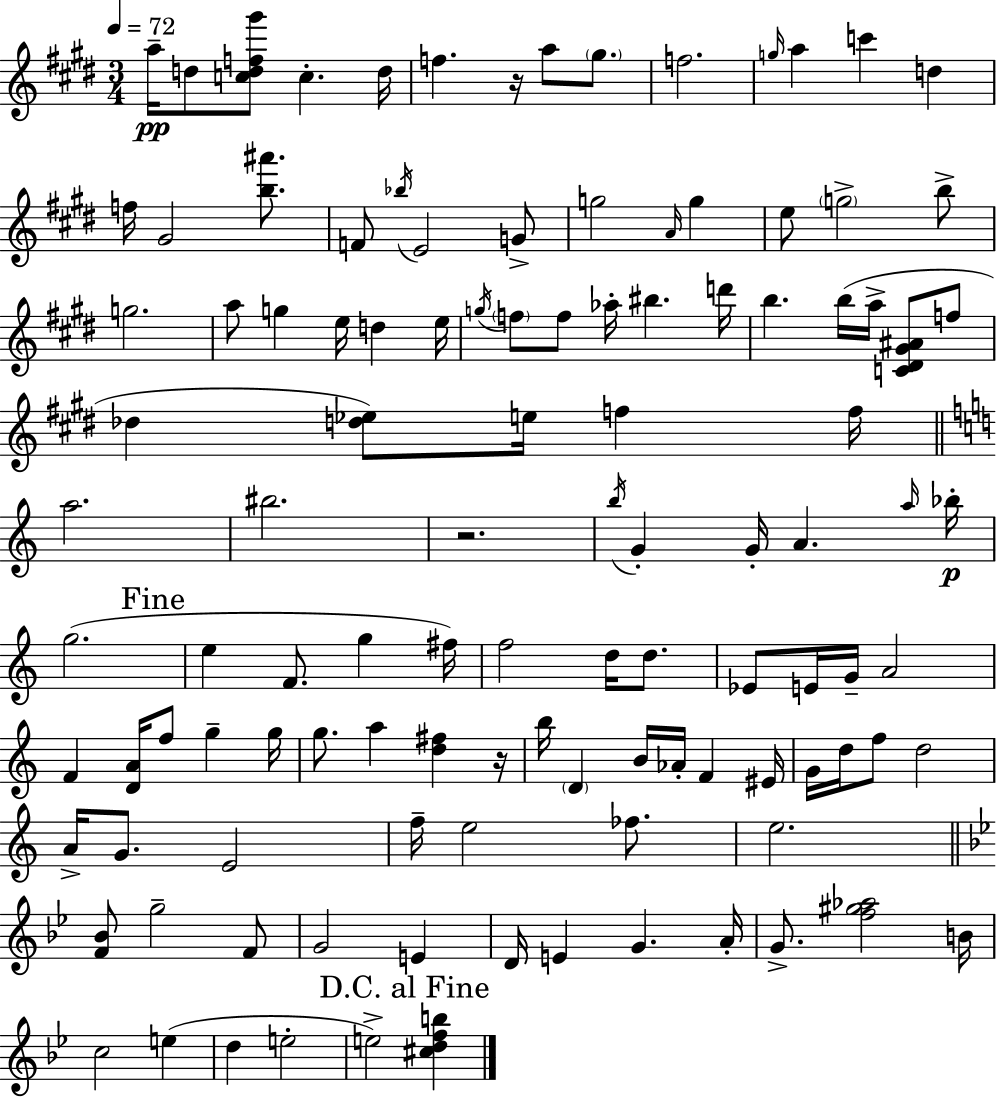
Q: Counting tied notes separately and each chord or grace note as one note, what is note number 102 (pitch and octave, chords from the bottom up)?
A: A4